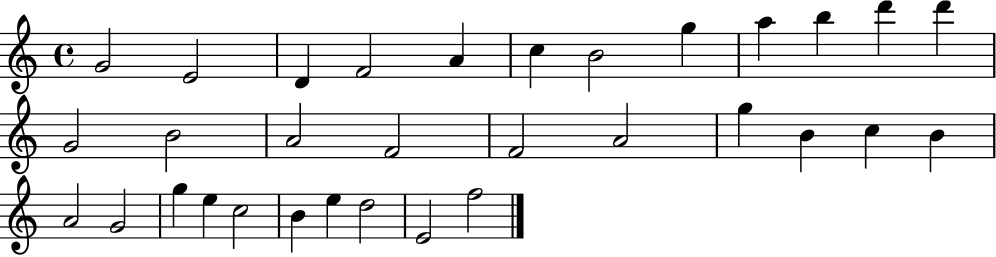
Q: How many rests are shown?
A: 0